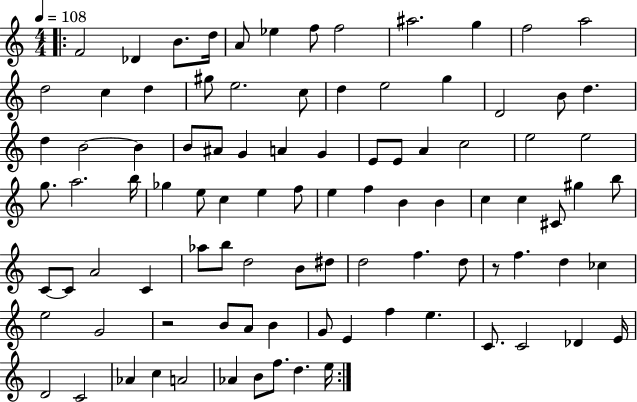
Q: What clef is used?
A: treble